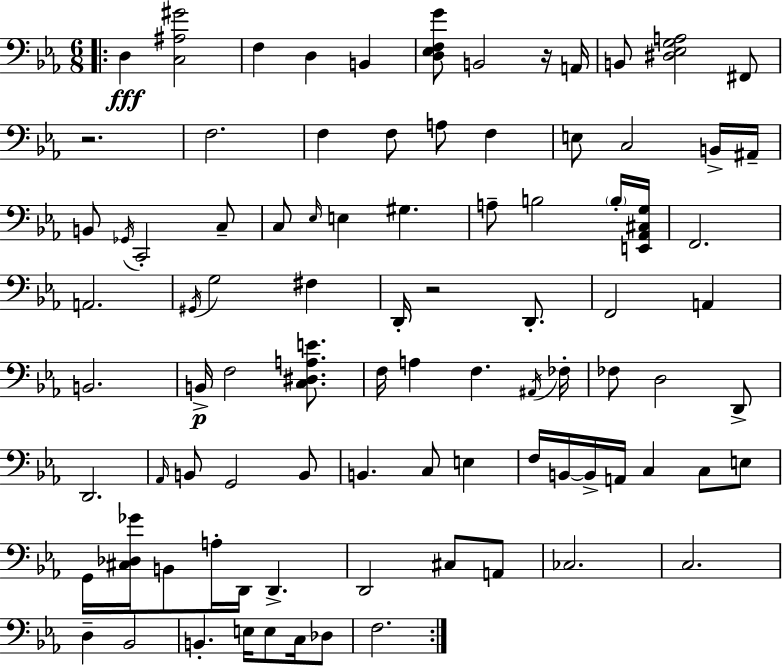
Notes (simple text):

D3/q [C3,A#3,G#4]/h F3/q D3/q B2/q [D3,Eb3,F3,G4]/e B2/h R/s A2/s B2/e [D#3,Eb3,G3,A3]/h F#2/e R/h. F3/h. F3/q F3/e A3/e F3/q E3/e C3/h B2/s A#2/s B2/e {Gb2/s} C2/h C3/e C3/e {Eb3/s} E3/q G#3/q. A3/e B3/h B3/s [E2,Ab2,C#3,G3]/s F2/h. A2/h. {G#2/s} G3/h F#3/q D2/s R/h D2/e. F2/h A2/q B2/h. B2/s F3/h [C3,D#3,A3,E4]/e. F3/s A3/q F3/q. {A#2/s} Fb3/s Fb3/e D3/h D2/e D2/h. {Ab2/s} B2/e G2/h B2/e B2/q. C3/e E3/q F3/s B2/s B2/s A2/s C3/q C3/e E3/e G2/s [C#3,Db3,Gb4]/s B2/e A3/s D2/s D2/q. D2/h C#3/e A2/e Cb3/h. C3/h. D3/q Bb2/h B2/q. E3/s E3/e C3/s Db3/e F3/h.